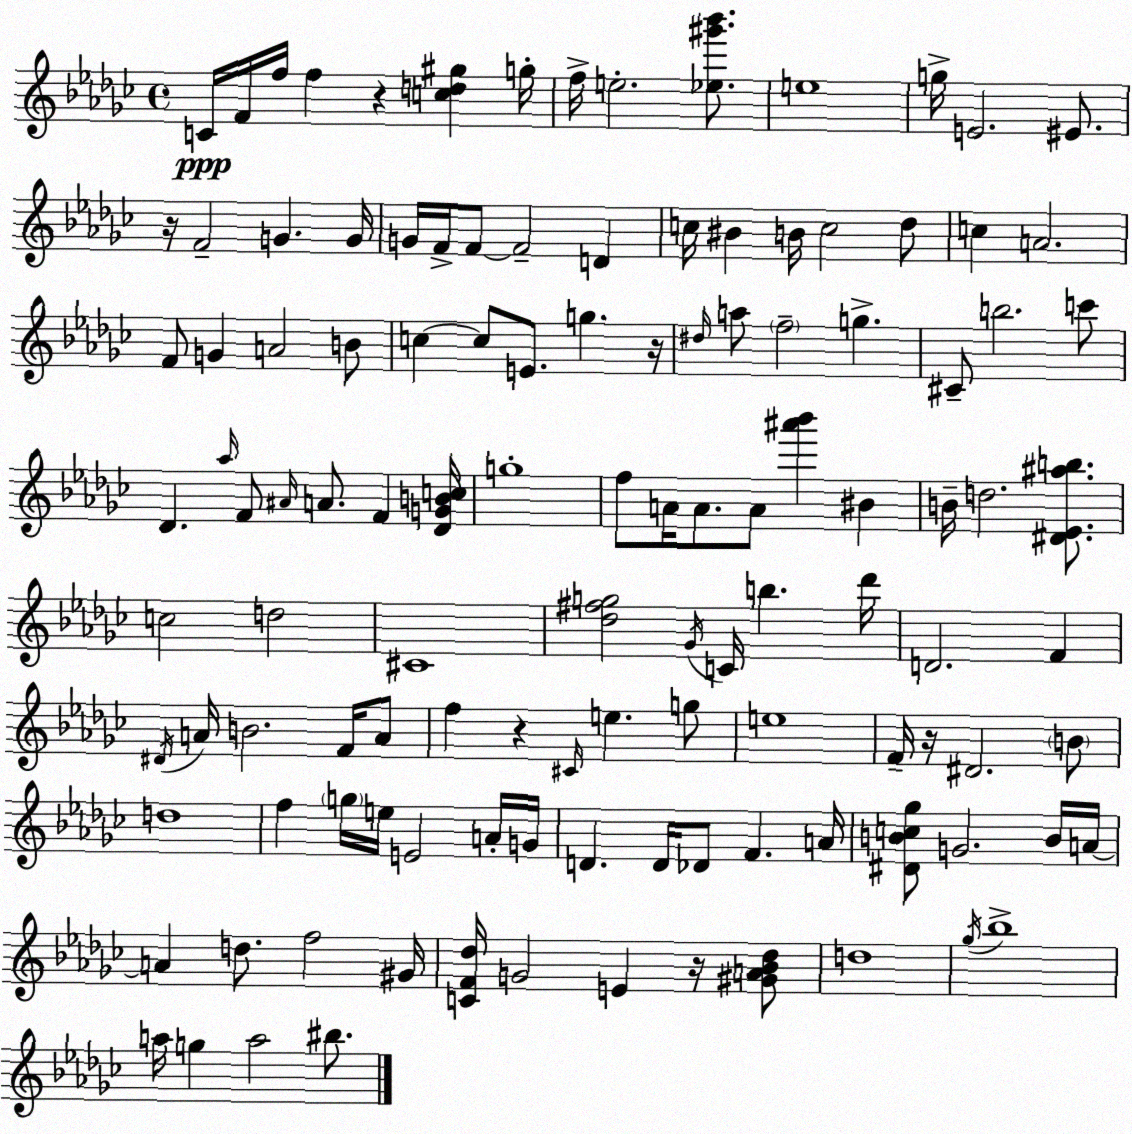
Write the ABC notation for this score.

X:1
T:
M:C
L:1/8
K:Ebm
!ppp!=C/2 F/2 f/2 f2 z2 [=c=d^g]2 .=g/2 | !accent!f/2 .=e6 [_e^g'b']3/2 | =e8 | !accent!=g/2 =E6 ^E3/2 |
z/2 !tenuto!F4 =G3 =G/2 | =G/2 !accent!F/2 F- !tenuto!F4 =D2 | =c/2 ^B2 =B/2 =c4 d | =c2 =A6 |
F =G2 =A4 =B | =c2- =c =E3/2 =g3 z/2 | {^d/2} =a !tenuto!f4 !accent!=g3 | !tenuto!^C =b6 =c' |
D3 {a/2} F {^A/2} =A3/2 F2 [D=G=B=c]/2 | .=g8 | f =A/2 =A3/2 =A [^a'b']2 ^B2 | !tenuto!=B/2 =d6 [^DE^a=b]3/2 |
=c4 =d4 | ^C8 | [d^f=g]4 {/_G/2} =C/2 =b3 d'/2 | =D6 F2 |
{/^D/2} =A/2 =B6 F/2 =A | f2 z2 {^C/2} =e3 =g | =e8 | !tenuto!F/2 z/2 ^D6 =B |
=d8 | f2 =g/2 =e/2 =E4 .=A/2 =G/2 | =D3 =D/2 _D F3 =A/2 | [^D=B=cg] =G6 =B/2 =A/2- |
=A2 =d3/2 f4 ^G/2 | [=CFd]/2 =G4 =E2 z/2 [^G=ABd] | =d8 | {/g/2} !accent!b8 |
=a/2 =g2 =a4 ^b3/2 |]